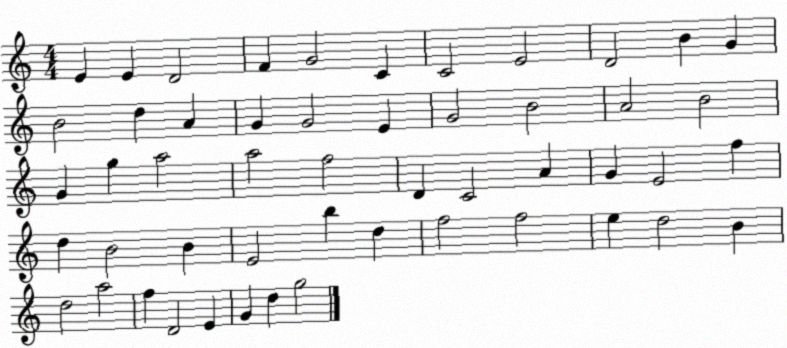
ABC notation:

X:1
T:
M:4/4
L:1/8
K:C
E2 E2 D4 | F2 G4 C2 | C4 E4 | D4 B2 G2 |
B4 d2 A2 | G2 G4 E2 | G4 B4 | A4 B4 |
G2 g2 a4 | a4 f4 | D2 C4 A2 | G2 E4 f2 |
d2 B4 B2 | E4 b2 d2 | f4 f4 | e2 d4 B2 |
d4 a4 | f2 D4 E2 | G2 d2 g4 |]